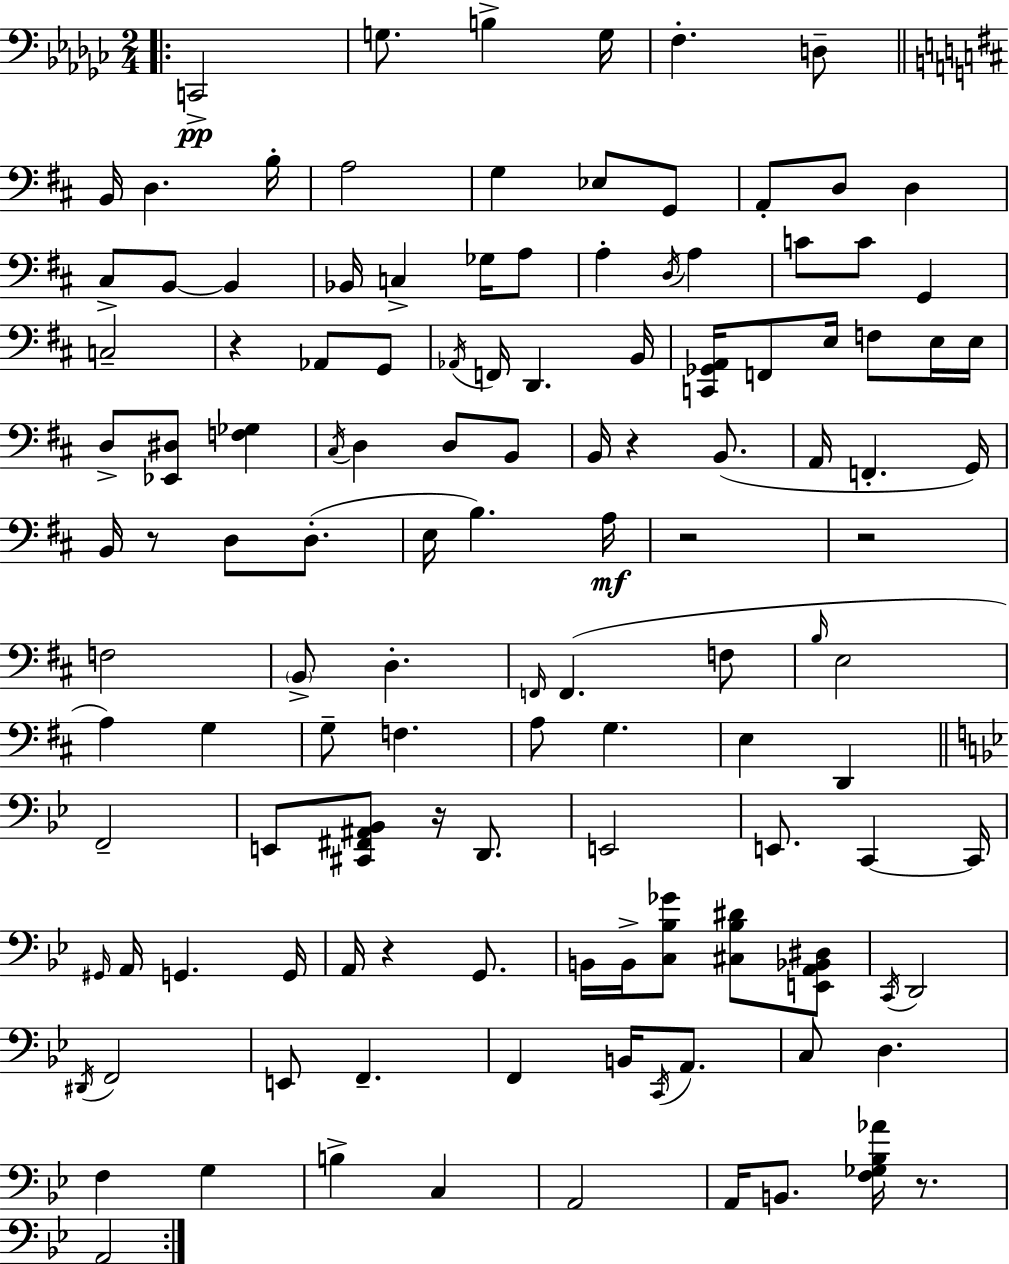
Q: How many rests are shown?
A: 8